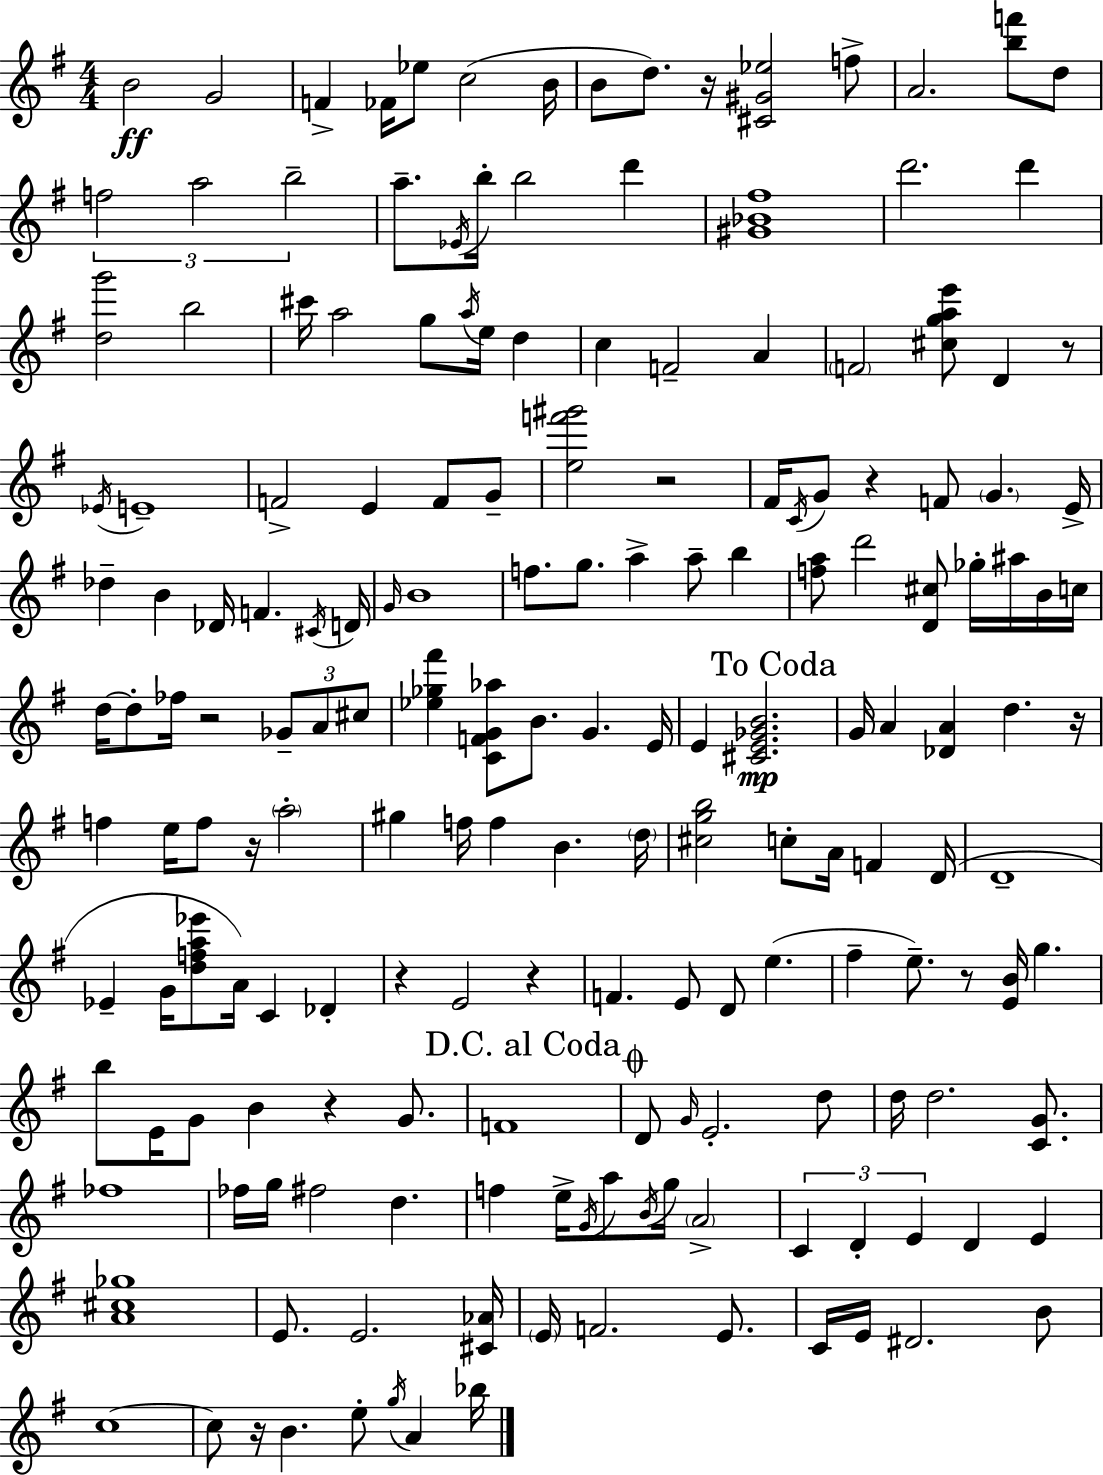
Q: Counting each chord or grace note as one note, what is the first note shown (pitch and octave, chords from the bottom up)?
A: B4